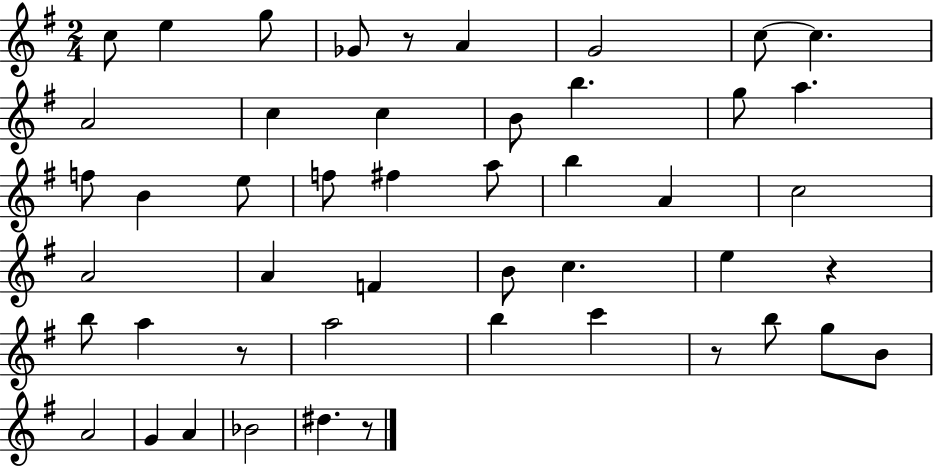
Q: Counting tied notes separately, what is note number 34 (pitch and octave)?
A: B5